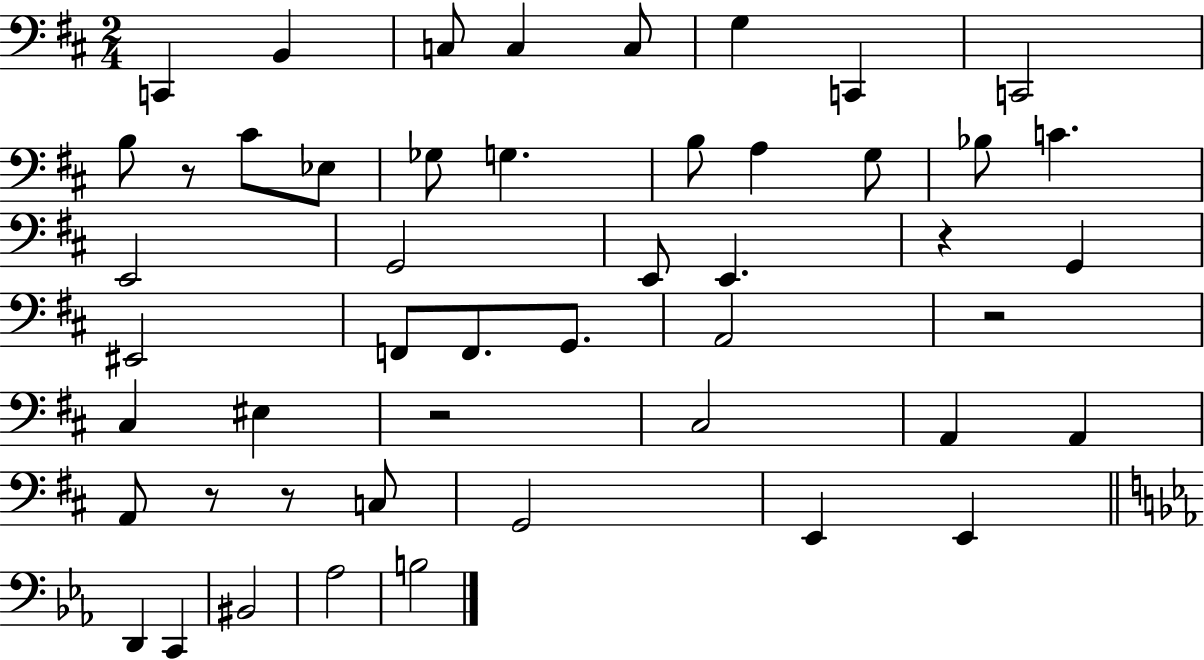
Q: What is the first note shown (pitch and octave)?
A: C2